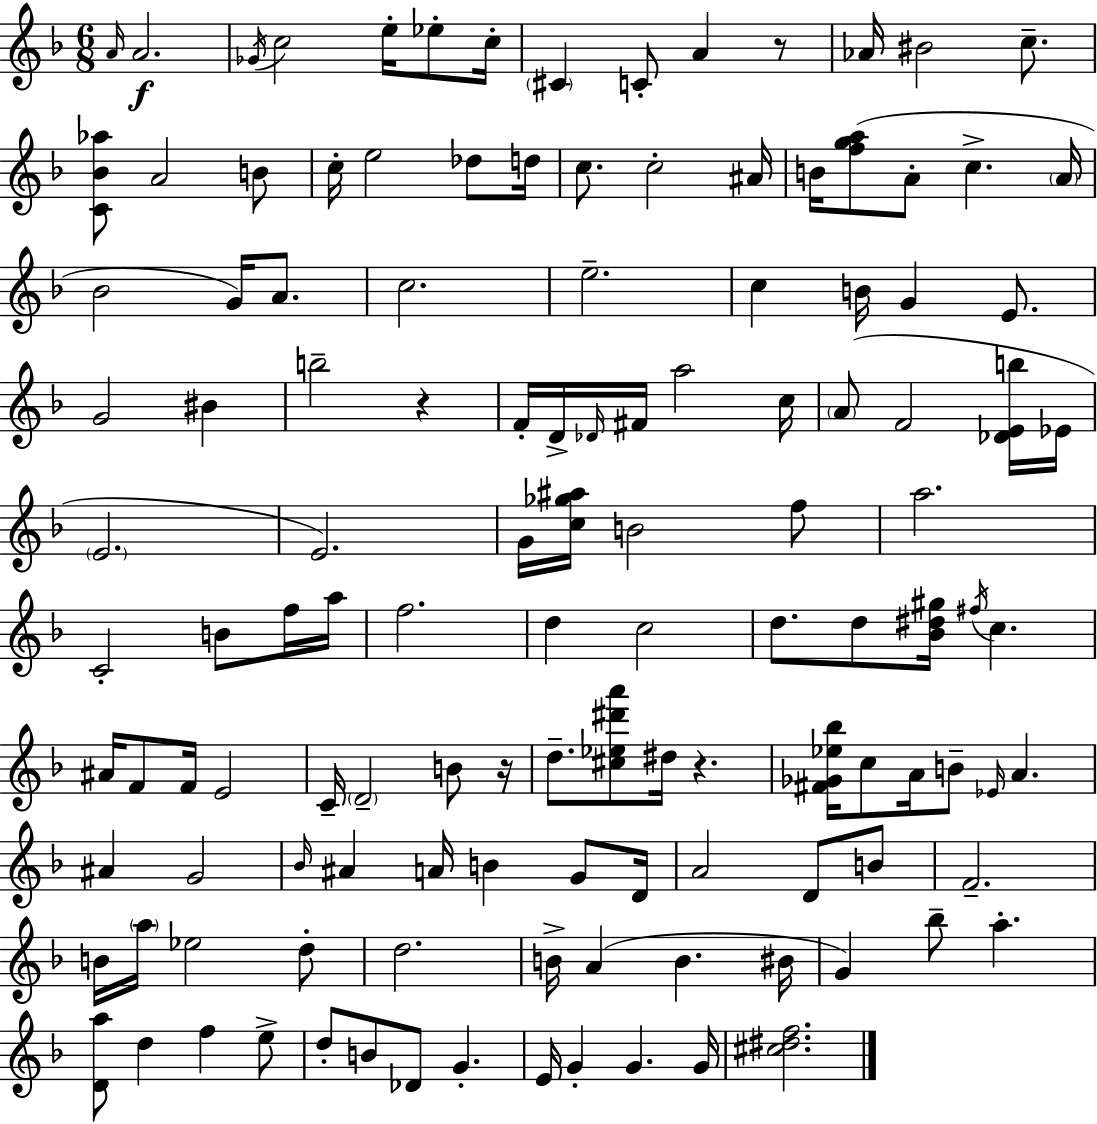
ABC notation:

X:1
T:
M:6/8
L:1/8
K:F
{A/2} !f!A6 | {/_G/2} c4 .e/2 ._e .c/2 | ^C2 .=C A2 z | _A/2 ^B4 !tenuto!c3/2 |
[CB_a] =A4 =B | .c/2 e4 _d =d/2 | c3/2 .c4 ^A/2 | =B/2 ([fga] .A !accent!c3 A/2 |
B4 G/2) A3/2 | c6 | !tenuto!e6 | c2 =B/2 G2 E3/2 |
G4 ^B2 | !tenuto!=b4 z2 | .F/2 !accent!D/2 {_D/2} ^F/2 a4 c/2 | (A F4 [_DE=b]/2 _E/2 |
E6 | E6) | G/2 [c_g^a]/2 =B4 f | a6 |
.C4 =B f/2 a/2 | f6 | d2 c4 | d3/2 d [B^d^g]/2 {/^f/2} c3 |
^A/2 F F/2 E4 | !tenuto!C/2 !tenuto!D4 =B z/2 | !tenuto!d3/2 [^c_e^d'a'] ^d/2 z3 | [^F_G_eb]/2 c A/2 !tenuto!=B {_E/2} A3 |
^A2 G4 | {B/2} ^A2 =A/2 =B2 G D/2 | A4 D =B | !tenuto!F6 |
=B/2 a/2 _e4 .d | d6 | !accent!=B/2 (A2 =B3 ^B/2 | G2) !tenuto!b .a3 |
[Da] d2 f2 !accent!e | .d =B _D .G3 | E/2 .G2 G3 G/2 | [^c^df]6 |]